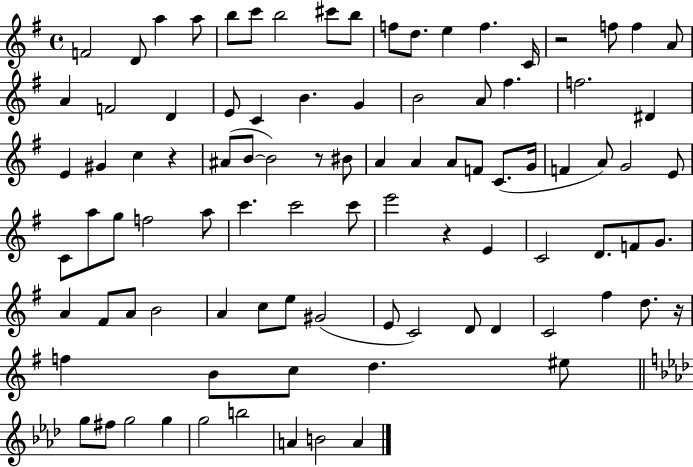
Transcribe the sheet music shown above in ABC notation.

X:1
T:
M:C
L:1/8
K:G
=F4 D a2 a | b c' b4 ^c' b | =f d3/2 e2 =f3 C/2 | z4 =f =f2 A |
A2 =F4 D2 | E C2 B3 G2 | B4 A f3 | =f6 ^D2 |
E2 ^G2 c2 z2 | (^A B- B4) z ^B | A2 A2 A =F (C3/2 G/2 | =F2 A) G4 E |
C a g =f4 a | c'3 c'4 c' | e'4 z2 E2 | C4 D3/2 =F G3/2 |
A2 F A B4 | A2 c e (^G4 | E C4) D D2 | C4 f2 d3/2 z/2 |
=f2 B c d3 ^e ||
K:Ab
g ^f g4 g2 | g4 =b4 | =A2 =B4 =A2 |]